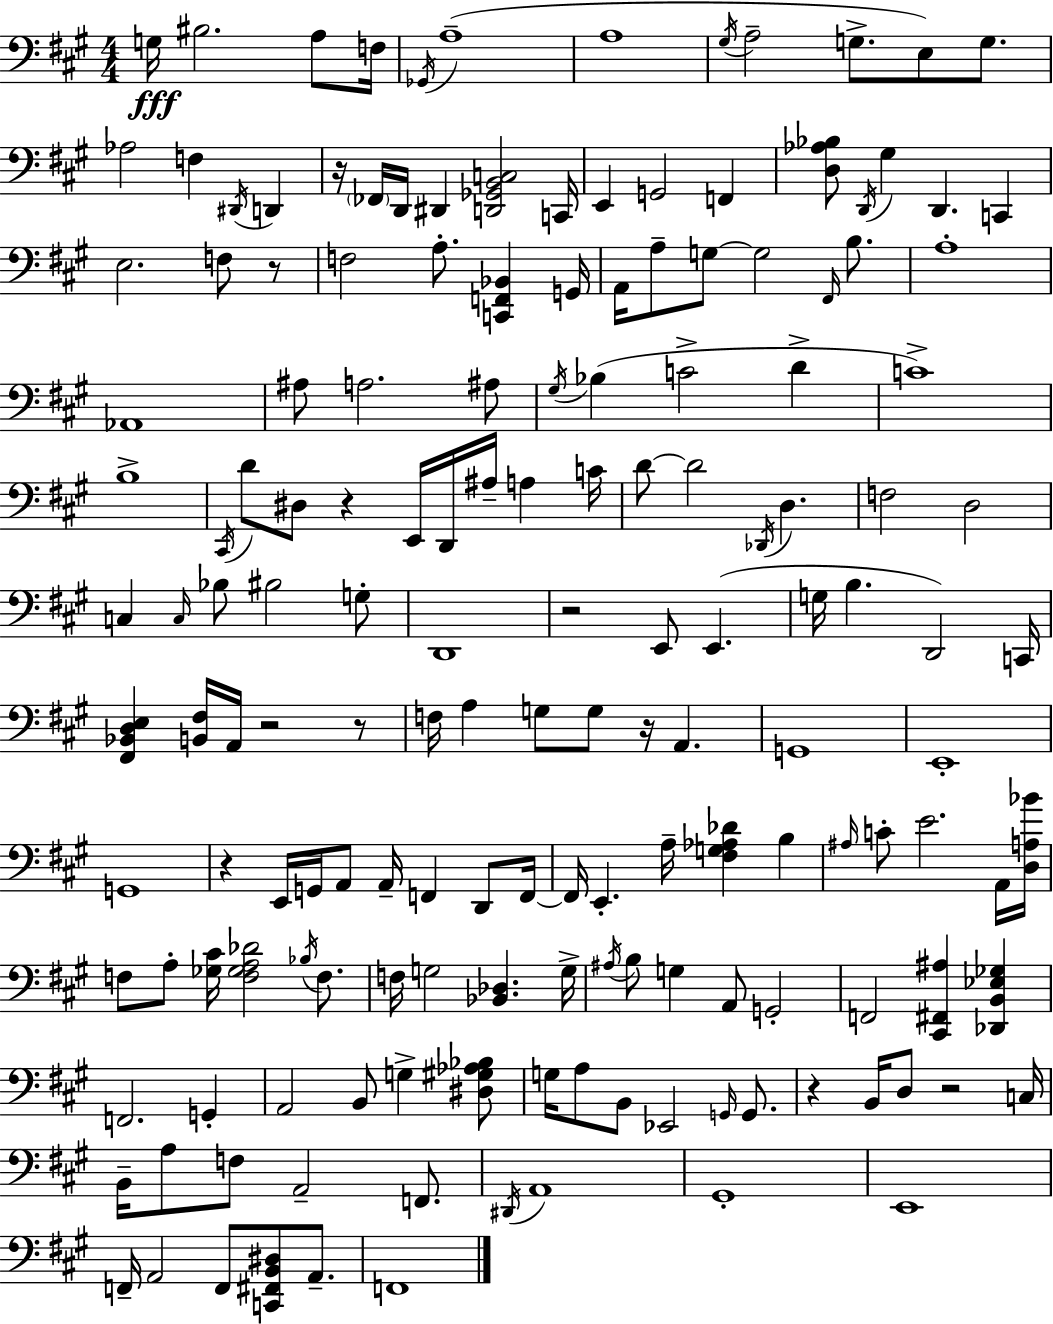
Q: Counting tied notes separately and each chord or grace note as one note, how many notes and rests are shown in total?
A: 164